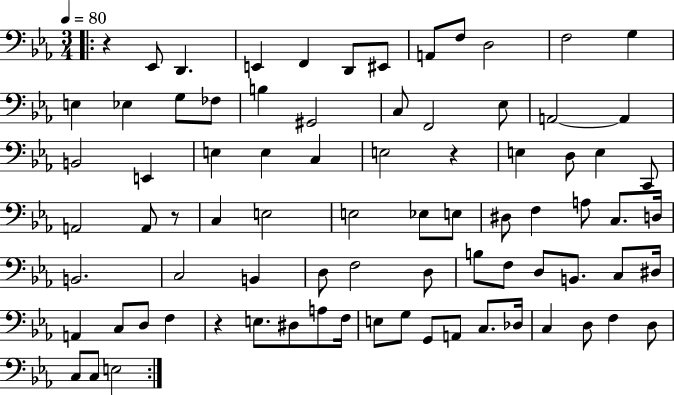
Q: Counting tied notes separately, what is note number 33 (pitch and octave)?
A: A2